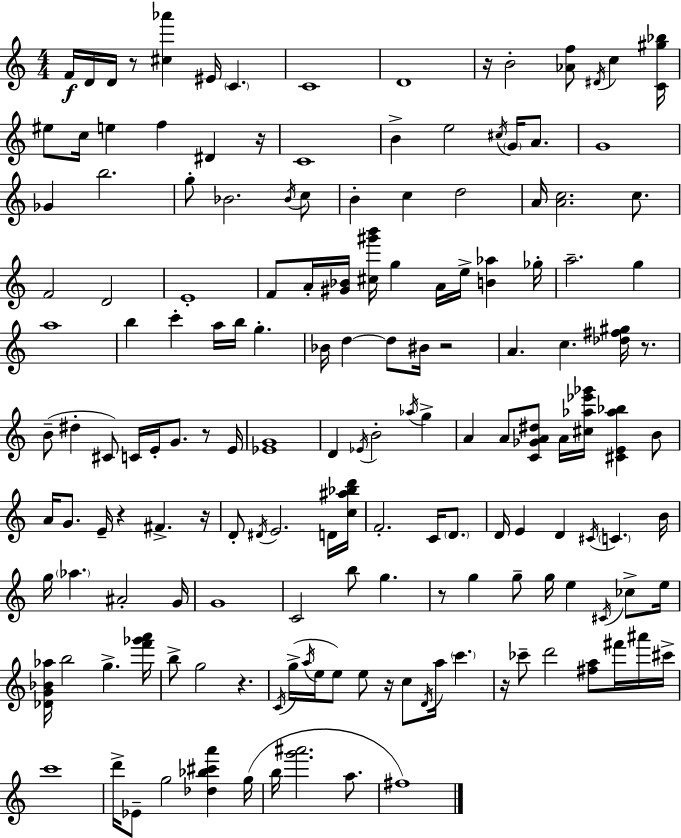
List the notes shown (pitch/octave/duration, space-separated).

F4/s D4/s D4/s R/e [C#5,Ab6]/q E#4/s C4/q. C4/w D4/w R/s B4/h [Ab4,F5]/e {D#4/s} C5/q [C4,G#5,Bb5]/s E#5/e C5/s E5/q F5/q D#4/q R/s C4/w B4/q E5/h {C#5/s} G4/s A4/e. G4/w Gb4/q B5/h. G5/e Bb4/h. {Bb4/s} C5/e B4/q C5/q D5/h A4/s [A4,C5]/h. C5/e. F4/h D4/h E4/w F4/e A4/s [G#4,Bb4]/s [C#5,G#6,B6]/s G5/q A4/s E5/s [B4,Ab5]/q Gb5/s A5/h. G5/q A5/w B5/q C6/q A5/s B5/s G5/q. Bb4/s D5/q D5/e B#4/s R/h A4/q. C5/q. [Db5,F#5,G#5]/s R/e. B4/e D#5/q C#4/e C4/s E4/s G4/e. R/e E4/s [Eb4,G4]/w D4/q {Eb4/s} B4/h {Ab5/s} G5/q A4/q A4/e [C4,Gb4,A4,D#5]/e A4/s [C#5,Ab5,Eb6,Gb6]/s [C#4,E4,Ab5,Bb5]/q B4/e A4/s G4/e. E4/s R/q F#4/q. R/s D4/e {D#4/s} E4/h. D4/s [C5,A#5,Bb5,D6]/s F4/h. C4/s D4/e. D4/s E4/q D4/q {C#4/s} C4/q. B4/s G5/s Ab5/q. A#4/h G4/s G4/w C4/h B5/e G5/q. R/e G5/q G5/e G5/s E5/q {C#4/s} Cb5/e E5/s [Db4,G4,Bb4,Ab5]/s B5/h G5/q. [F6,Gb6,A6]/s B5/e G5/h R/q. {C4/s} G5/s {A5/s} E5/s E5/e E5/e R/s C5/e {D4/s} A5/s C6/q. R/s Cb6/e D6/h [F#5,A5]/e F#6/s A#6/s C#6/s C6/w D6/s Eb4/e G5/h [Db5,Bb5,C#6,A6]/q G5/s B5/s [G6,A#6]/h. A5/e. F#5/w